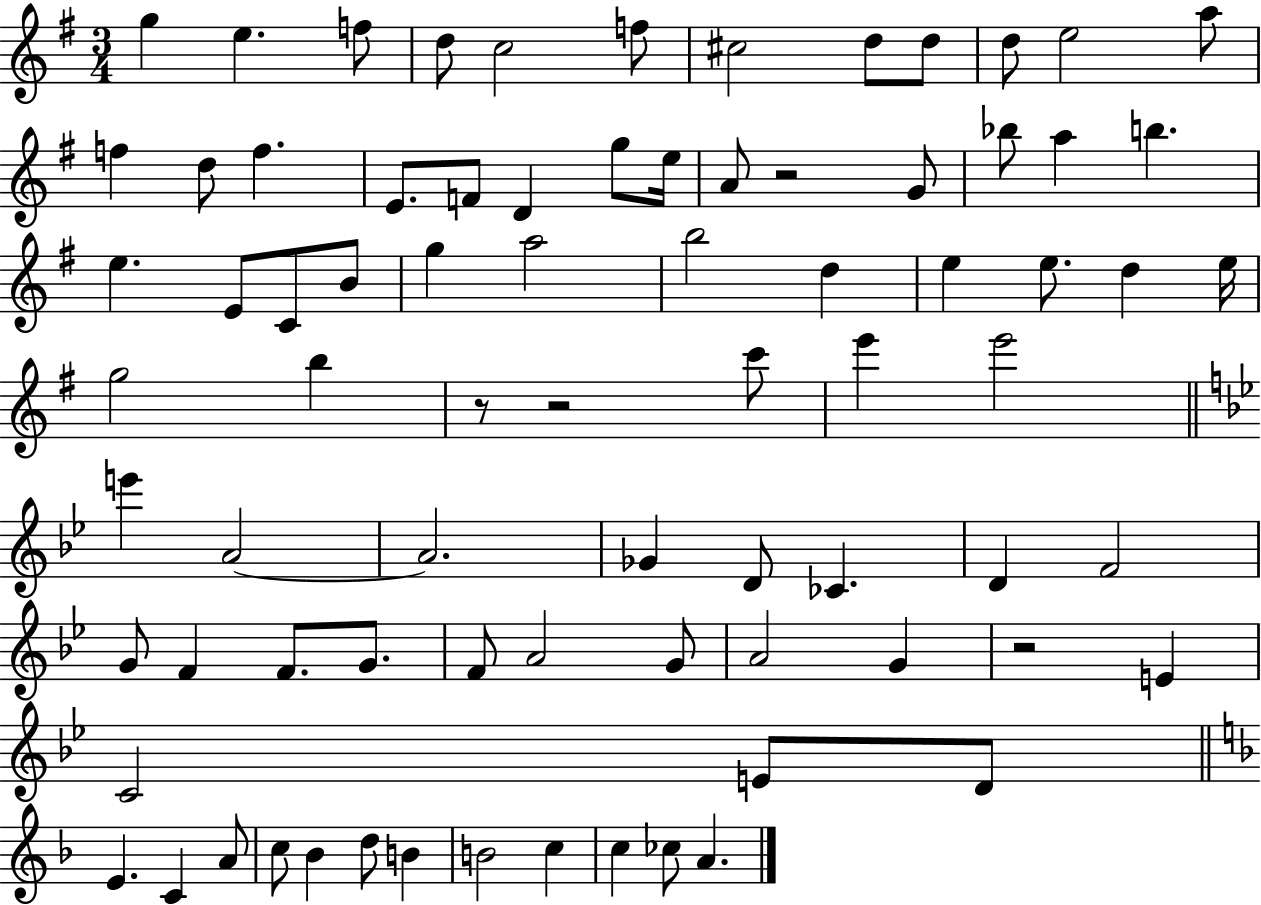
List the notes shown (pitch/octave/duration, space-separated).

G5/q E5/q. F5/e D5/e C5/h F5/e C#5/h D5/e D5/e D5/e E5/h A5/e F5/q D5/e F5/q. E4/e. F4/e D4/q G5/e E5/s A4/e R/h G4/e Bb5/e A5/q B5/q. E5/q. E4/e C4/e B4/e G5/q A5/h B5/h D5/q E5/q E5/e. D5/q E5/s G5/h B5/q R/e R/h C6/e E6/q E6/h E6/q A4/h A4/h. Gb4/q D4/e Cb4/q. D4/q F4/h G4/e F4/q F4/e. G4/e. F4/e A4/h G4/e A4/h G4/q R/h E4/q C4/h E4/e D4/e E4/q. C4/q A4/e C5/e Bb4/q D5/e B4/q B4/h C5/q C5/q Cb5/e A4/q.